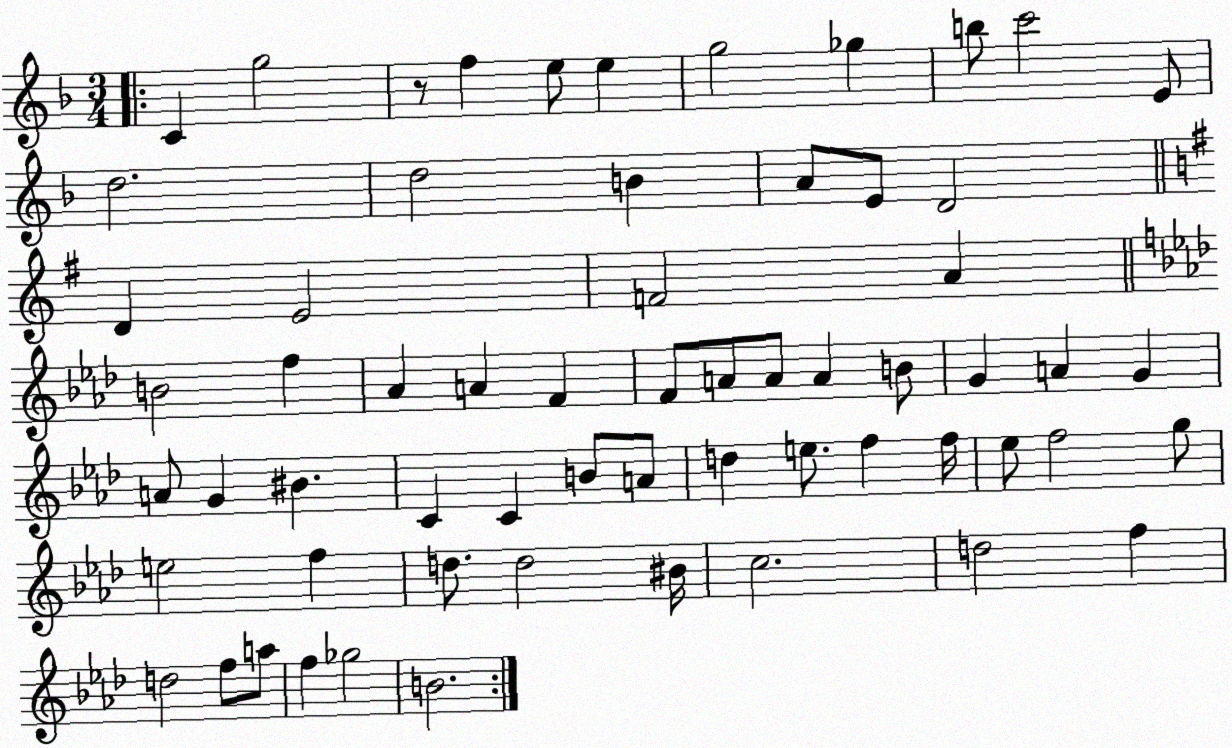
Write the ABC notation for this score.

X:1
T:
M:3/4
L:1/8
K:F
|: C2 g4 | z f2 e e2 | g4 _g2 | =b c'4 E |
d6 | d4 =B2 | A E D4 ||
K:Em
D2 E4 | =F4 A2 ||
K:Ab
=B4 f2 | A2 =A2 F2 | F =A =A =A2 =B | G2 =A2 G2 |
=A G2 ^B3 | C2 C2 =B =A | =d2 =e3/2 f2 f/2 | e f4 g |
=e4 f2 | =d3/2 =d4 ^B/2 | c6 | =d4 f2 |
=d4 f =a | f2 _g4 | =B6 :|